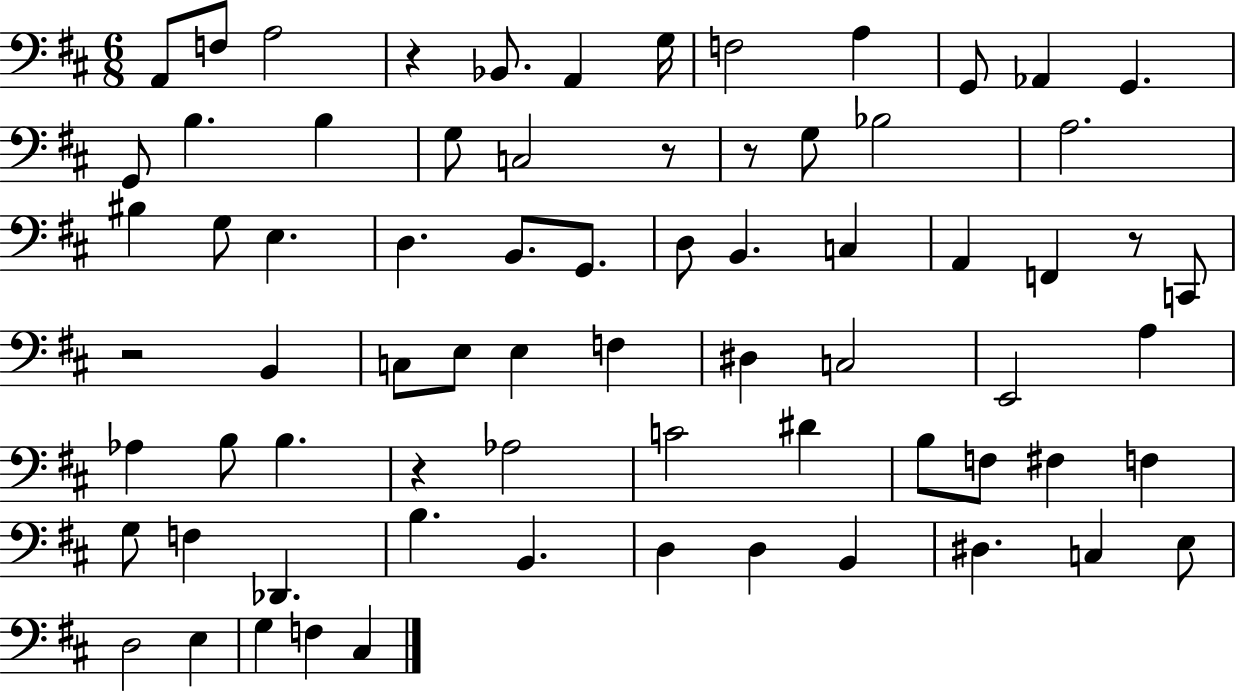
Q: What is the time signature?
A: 6/8